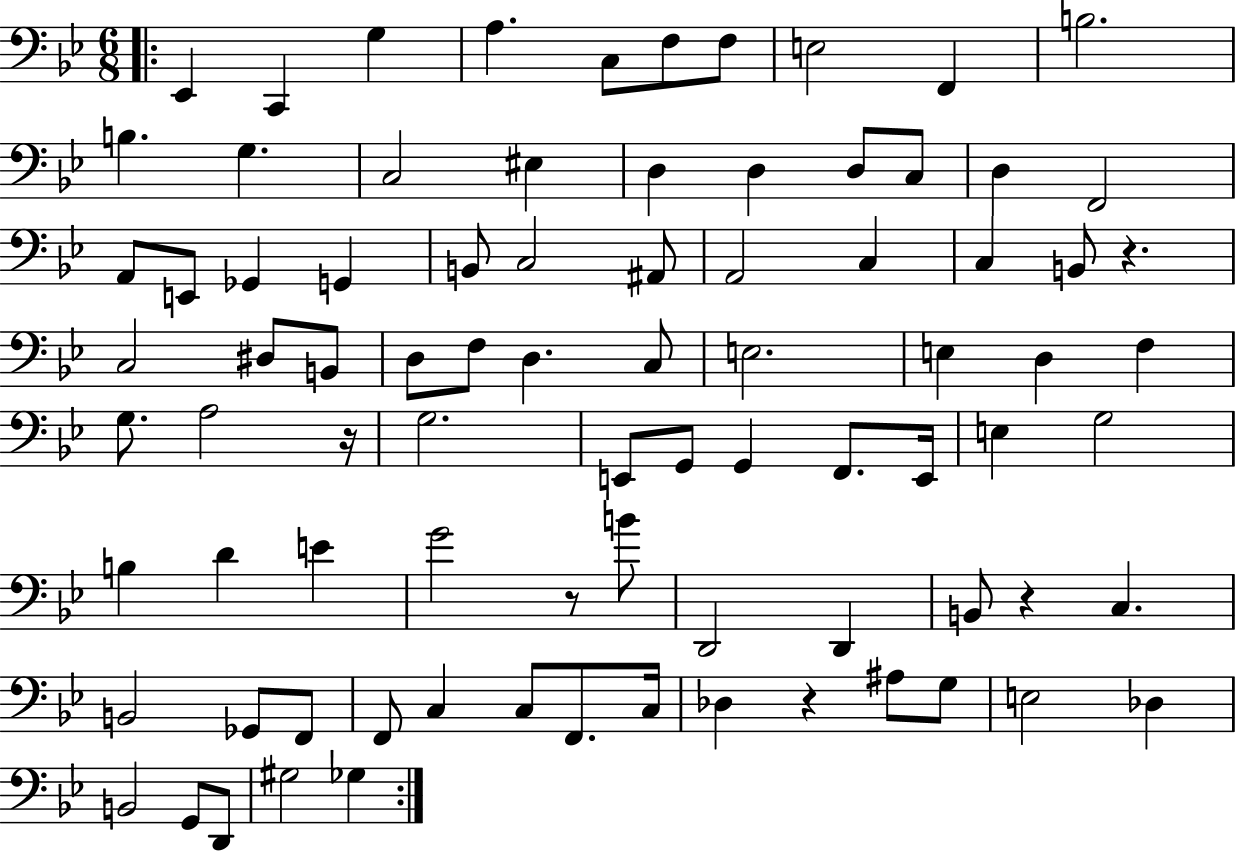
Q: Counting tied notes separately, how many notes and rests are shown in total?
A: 84